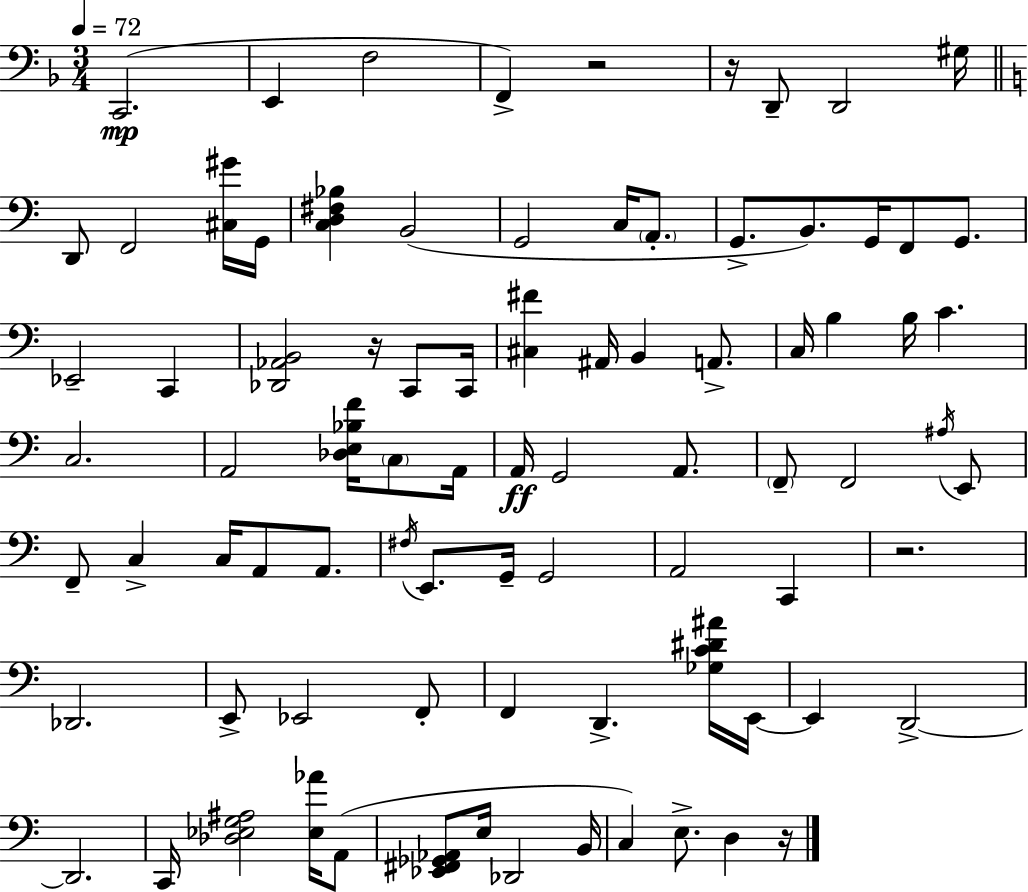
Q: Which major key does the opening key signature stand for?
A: F major